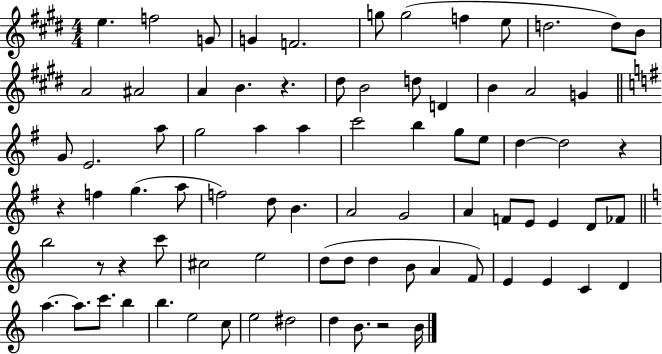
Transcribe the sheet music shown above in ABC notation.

X:1
T:
M:4/4
L:1/8
K:E
e3 =f4 =G | =G2 =F6 | =g (=g4 =f2 e | =d6 =d) B |
A4 ^A4 | A2 B3 z3 | d B4 =d =D2 | B2 A4 =G2 ||
K:G
G E6 a | g4 a2 a2 | c'4 b2 g e | d2- d4 z2 |
z2 =f2 (g3 a | =f4) d B3 | A4 G4 | A2 =F E E2 D _F ||
K:Am
b4 z z2 c' | ^c4 e4 | (d d d2 B A2 F) | E2 E2 C2 D2 |
a3- a3/2 c'3/2 b2 | b3 e4 c | e4 ^d4 | d2 B3/2 z4 B/2 |]